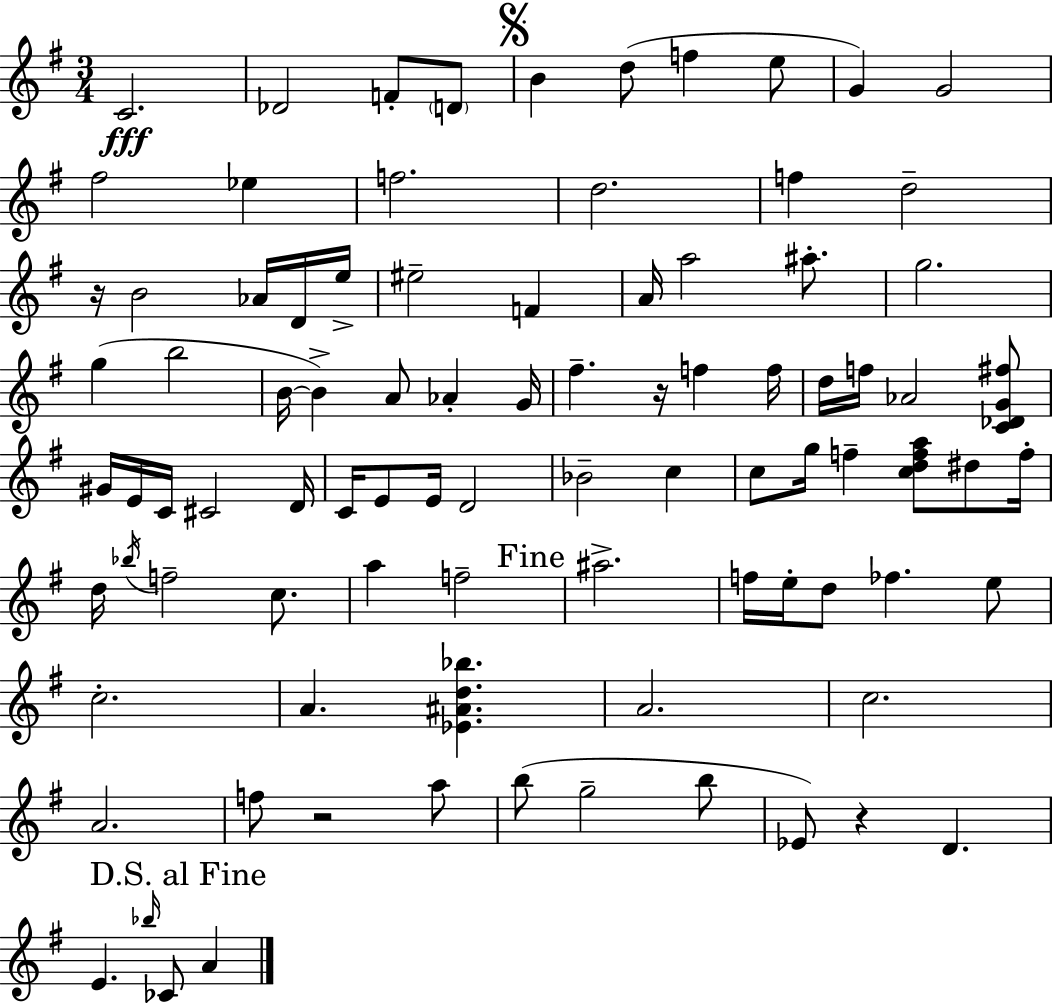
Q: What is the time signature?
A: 3/4